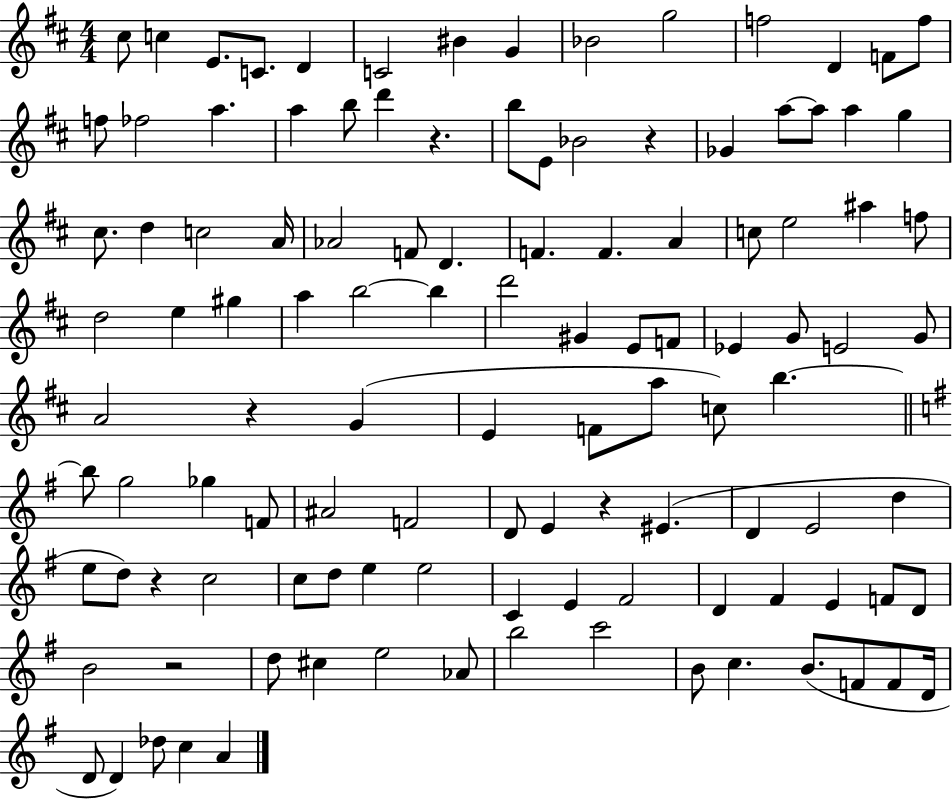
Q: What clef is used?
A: treble